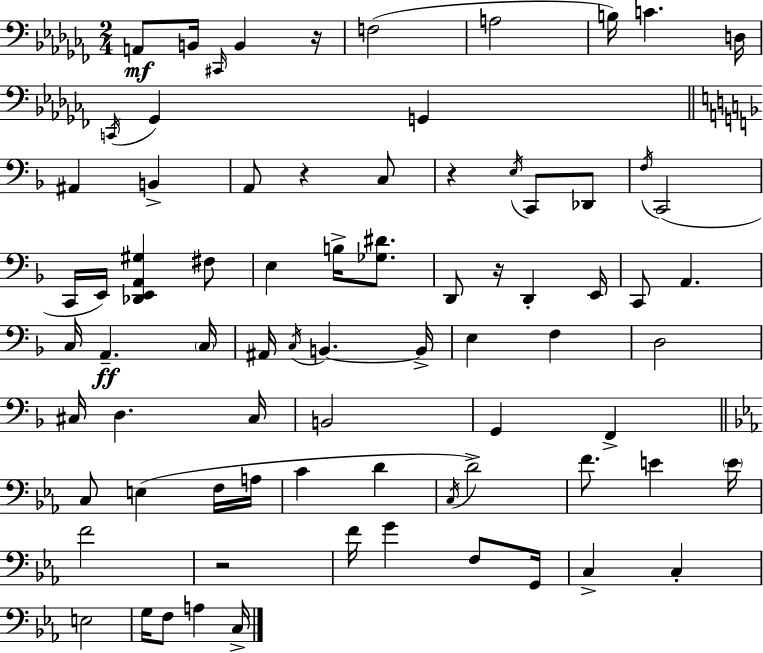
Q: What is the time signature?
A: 2/4